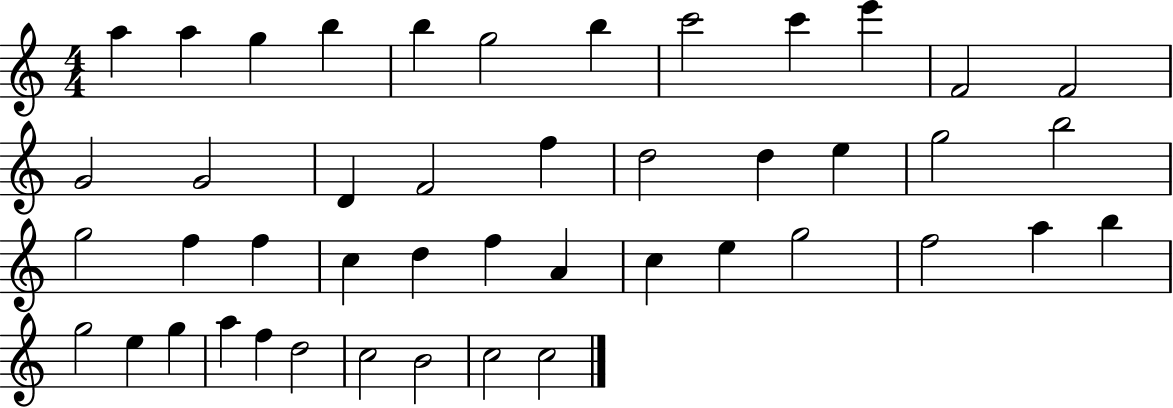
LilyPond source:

{
  \clef treble
  \numericTimeSignature
  \time 4/4
  \key c \major
  a''4 a''4 g''4 b''4 | b''4 g''2 b''4 | c'''2 c'''4 e'''4 | f'2 f'2 | \break g'2 g'2 | d'4 f'2 f''4 | d''2 d''4 e''4 | g''2 b''2 | \break g''2 f''4 f''4 | c''4 d''4 f''4 a'4 | c''4 e''4 g''2 | f''2 a''4 b''4 | \break g''2 e''4 g''4 | a''4 f''4 d''2 | c''2 b'2 | c''2 c''2 | \break \bar "|."
}